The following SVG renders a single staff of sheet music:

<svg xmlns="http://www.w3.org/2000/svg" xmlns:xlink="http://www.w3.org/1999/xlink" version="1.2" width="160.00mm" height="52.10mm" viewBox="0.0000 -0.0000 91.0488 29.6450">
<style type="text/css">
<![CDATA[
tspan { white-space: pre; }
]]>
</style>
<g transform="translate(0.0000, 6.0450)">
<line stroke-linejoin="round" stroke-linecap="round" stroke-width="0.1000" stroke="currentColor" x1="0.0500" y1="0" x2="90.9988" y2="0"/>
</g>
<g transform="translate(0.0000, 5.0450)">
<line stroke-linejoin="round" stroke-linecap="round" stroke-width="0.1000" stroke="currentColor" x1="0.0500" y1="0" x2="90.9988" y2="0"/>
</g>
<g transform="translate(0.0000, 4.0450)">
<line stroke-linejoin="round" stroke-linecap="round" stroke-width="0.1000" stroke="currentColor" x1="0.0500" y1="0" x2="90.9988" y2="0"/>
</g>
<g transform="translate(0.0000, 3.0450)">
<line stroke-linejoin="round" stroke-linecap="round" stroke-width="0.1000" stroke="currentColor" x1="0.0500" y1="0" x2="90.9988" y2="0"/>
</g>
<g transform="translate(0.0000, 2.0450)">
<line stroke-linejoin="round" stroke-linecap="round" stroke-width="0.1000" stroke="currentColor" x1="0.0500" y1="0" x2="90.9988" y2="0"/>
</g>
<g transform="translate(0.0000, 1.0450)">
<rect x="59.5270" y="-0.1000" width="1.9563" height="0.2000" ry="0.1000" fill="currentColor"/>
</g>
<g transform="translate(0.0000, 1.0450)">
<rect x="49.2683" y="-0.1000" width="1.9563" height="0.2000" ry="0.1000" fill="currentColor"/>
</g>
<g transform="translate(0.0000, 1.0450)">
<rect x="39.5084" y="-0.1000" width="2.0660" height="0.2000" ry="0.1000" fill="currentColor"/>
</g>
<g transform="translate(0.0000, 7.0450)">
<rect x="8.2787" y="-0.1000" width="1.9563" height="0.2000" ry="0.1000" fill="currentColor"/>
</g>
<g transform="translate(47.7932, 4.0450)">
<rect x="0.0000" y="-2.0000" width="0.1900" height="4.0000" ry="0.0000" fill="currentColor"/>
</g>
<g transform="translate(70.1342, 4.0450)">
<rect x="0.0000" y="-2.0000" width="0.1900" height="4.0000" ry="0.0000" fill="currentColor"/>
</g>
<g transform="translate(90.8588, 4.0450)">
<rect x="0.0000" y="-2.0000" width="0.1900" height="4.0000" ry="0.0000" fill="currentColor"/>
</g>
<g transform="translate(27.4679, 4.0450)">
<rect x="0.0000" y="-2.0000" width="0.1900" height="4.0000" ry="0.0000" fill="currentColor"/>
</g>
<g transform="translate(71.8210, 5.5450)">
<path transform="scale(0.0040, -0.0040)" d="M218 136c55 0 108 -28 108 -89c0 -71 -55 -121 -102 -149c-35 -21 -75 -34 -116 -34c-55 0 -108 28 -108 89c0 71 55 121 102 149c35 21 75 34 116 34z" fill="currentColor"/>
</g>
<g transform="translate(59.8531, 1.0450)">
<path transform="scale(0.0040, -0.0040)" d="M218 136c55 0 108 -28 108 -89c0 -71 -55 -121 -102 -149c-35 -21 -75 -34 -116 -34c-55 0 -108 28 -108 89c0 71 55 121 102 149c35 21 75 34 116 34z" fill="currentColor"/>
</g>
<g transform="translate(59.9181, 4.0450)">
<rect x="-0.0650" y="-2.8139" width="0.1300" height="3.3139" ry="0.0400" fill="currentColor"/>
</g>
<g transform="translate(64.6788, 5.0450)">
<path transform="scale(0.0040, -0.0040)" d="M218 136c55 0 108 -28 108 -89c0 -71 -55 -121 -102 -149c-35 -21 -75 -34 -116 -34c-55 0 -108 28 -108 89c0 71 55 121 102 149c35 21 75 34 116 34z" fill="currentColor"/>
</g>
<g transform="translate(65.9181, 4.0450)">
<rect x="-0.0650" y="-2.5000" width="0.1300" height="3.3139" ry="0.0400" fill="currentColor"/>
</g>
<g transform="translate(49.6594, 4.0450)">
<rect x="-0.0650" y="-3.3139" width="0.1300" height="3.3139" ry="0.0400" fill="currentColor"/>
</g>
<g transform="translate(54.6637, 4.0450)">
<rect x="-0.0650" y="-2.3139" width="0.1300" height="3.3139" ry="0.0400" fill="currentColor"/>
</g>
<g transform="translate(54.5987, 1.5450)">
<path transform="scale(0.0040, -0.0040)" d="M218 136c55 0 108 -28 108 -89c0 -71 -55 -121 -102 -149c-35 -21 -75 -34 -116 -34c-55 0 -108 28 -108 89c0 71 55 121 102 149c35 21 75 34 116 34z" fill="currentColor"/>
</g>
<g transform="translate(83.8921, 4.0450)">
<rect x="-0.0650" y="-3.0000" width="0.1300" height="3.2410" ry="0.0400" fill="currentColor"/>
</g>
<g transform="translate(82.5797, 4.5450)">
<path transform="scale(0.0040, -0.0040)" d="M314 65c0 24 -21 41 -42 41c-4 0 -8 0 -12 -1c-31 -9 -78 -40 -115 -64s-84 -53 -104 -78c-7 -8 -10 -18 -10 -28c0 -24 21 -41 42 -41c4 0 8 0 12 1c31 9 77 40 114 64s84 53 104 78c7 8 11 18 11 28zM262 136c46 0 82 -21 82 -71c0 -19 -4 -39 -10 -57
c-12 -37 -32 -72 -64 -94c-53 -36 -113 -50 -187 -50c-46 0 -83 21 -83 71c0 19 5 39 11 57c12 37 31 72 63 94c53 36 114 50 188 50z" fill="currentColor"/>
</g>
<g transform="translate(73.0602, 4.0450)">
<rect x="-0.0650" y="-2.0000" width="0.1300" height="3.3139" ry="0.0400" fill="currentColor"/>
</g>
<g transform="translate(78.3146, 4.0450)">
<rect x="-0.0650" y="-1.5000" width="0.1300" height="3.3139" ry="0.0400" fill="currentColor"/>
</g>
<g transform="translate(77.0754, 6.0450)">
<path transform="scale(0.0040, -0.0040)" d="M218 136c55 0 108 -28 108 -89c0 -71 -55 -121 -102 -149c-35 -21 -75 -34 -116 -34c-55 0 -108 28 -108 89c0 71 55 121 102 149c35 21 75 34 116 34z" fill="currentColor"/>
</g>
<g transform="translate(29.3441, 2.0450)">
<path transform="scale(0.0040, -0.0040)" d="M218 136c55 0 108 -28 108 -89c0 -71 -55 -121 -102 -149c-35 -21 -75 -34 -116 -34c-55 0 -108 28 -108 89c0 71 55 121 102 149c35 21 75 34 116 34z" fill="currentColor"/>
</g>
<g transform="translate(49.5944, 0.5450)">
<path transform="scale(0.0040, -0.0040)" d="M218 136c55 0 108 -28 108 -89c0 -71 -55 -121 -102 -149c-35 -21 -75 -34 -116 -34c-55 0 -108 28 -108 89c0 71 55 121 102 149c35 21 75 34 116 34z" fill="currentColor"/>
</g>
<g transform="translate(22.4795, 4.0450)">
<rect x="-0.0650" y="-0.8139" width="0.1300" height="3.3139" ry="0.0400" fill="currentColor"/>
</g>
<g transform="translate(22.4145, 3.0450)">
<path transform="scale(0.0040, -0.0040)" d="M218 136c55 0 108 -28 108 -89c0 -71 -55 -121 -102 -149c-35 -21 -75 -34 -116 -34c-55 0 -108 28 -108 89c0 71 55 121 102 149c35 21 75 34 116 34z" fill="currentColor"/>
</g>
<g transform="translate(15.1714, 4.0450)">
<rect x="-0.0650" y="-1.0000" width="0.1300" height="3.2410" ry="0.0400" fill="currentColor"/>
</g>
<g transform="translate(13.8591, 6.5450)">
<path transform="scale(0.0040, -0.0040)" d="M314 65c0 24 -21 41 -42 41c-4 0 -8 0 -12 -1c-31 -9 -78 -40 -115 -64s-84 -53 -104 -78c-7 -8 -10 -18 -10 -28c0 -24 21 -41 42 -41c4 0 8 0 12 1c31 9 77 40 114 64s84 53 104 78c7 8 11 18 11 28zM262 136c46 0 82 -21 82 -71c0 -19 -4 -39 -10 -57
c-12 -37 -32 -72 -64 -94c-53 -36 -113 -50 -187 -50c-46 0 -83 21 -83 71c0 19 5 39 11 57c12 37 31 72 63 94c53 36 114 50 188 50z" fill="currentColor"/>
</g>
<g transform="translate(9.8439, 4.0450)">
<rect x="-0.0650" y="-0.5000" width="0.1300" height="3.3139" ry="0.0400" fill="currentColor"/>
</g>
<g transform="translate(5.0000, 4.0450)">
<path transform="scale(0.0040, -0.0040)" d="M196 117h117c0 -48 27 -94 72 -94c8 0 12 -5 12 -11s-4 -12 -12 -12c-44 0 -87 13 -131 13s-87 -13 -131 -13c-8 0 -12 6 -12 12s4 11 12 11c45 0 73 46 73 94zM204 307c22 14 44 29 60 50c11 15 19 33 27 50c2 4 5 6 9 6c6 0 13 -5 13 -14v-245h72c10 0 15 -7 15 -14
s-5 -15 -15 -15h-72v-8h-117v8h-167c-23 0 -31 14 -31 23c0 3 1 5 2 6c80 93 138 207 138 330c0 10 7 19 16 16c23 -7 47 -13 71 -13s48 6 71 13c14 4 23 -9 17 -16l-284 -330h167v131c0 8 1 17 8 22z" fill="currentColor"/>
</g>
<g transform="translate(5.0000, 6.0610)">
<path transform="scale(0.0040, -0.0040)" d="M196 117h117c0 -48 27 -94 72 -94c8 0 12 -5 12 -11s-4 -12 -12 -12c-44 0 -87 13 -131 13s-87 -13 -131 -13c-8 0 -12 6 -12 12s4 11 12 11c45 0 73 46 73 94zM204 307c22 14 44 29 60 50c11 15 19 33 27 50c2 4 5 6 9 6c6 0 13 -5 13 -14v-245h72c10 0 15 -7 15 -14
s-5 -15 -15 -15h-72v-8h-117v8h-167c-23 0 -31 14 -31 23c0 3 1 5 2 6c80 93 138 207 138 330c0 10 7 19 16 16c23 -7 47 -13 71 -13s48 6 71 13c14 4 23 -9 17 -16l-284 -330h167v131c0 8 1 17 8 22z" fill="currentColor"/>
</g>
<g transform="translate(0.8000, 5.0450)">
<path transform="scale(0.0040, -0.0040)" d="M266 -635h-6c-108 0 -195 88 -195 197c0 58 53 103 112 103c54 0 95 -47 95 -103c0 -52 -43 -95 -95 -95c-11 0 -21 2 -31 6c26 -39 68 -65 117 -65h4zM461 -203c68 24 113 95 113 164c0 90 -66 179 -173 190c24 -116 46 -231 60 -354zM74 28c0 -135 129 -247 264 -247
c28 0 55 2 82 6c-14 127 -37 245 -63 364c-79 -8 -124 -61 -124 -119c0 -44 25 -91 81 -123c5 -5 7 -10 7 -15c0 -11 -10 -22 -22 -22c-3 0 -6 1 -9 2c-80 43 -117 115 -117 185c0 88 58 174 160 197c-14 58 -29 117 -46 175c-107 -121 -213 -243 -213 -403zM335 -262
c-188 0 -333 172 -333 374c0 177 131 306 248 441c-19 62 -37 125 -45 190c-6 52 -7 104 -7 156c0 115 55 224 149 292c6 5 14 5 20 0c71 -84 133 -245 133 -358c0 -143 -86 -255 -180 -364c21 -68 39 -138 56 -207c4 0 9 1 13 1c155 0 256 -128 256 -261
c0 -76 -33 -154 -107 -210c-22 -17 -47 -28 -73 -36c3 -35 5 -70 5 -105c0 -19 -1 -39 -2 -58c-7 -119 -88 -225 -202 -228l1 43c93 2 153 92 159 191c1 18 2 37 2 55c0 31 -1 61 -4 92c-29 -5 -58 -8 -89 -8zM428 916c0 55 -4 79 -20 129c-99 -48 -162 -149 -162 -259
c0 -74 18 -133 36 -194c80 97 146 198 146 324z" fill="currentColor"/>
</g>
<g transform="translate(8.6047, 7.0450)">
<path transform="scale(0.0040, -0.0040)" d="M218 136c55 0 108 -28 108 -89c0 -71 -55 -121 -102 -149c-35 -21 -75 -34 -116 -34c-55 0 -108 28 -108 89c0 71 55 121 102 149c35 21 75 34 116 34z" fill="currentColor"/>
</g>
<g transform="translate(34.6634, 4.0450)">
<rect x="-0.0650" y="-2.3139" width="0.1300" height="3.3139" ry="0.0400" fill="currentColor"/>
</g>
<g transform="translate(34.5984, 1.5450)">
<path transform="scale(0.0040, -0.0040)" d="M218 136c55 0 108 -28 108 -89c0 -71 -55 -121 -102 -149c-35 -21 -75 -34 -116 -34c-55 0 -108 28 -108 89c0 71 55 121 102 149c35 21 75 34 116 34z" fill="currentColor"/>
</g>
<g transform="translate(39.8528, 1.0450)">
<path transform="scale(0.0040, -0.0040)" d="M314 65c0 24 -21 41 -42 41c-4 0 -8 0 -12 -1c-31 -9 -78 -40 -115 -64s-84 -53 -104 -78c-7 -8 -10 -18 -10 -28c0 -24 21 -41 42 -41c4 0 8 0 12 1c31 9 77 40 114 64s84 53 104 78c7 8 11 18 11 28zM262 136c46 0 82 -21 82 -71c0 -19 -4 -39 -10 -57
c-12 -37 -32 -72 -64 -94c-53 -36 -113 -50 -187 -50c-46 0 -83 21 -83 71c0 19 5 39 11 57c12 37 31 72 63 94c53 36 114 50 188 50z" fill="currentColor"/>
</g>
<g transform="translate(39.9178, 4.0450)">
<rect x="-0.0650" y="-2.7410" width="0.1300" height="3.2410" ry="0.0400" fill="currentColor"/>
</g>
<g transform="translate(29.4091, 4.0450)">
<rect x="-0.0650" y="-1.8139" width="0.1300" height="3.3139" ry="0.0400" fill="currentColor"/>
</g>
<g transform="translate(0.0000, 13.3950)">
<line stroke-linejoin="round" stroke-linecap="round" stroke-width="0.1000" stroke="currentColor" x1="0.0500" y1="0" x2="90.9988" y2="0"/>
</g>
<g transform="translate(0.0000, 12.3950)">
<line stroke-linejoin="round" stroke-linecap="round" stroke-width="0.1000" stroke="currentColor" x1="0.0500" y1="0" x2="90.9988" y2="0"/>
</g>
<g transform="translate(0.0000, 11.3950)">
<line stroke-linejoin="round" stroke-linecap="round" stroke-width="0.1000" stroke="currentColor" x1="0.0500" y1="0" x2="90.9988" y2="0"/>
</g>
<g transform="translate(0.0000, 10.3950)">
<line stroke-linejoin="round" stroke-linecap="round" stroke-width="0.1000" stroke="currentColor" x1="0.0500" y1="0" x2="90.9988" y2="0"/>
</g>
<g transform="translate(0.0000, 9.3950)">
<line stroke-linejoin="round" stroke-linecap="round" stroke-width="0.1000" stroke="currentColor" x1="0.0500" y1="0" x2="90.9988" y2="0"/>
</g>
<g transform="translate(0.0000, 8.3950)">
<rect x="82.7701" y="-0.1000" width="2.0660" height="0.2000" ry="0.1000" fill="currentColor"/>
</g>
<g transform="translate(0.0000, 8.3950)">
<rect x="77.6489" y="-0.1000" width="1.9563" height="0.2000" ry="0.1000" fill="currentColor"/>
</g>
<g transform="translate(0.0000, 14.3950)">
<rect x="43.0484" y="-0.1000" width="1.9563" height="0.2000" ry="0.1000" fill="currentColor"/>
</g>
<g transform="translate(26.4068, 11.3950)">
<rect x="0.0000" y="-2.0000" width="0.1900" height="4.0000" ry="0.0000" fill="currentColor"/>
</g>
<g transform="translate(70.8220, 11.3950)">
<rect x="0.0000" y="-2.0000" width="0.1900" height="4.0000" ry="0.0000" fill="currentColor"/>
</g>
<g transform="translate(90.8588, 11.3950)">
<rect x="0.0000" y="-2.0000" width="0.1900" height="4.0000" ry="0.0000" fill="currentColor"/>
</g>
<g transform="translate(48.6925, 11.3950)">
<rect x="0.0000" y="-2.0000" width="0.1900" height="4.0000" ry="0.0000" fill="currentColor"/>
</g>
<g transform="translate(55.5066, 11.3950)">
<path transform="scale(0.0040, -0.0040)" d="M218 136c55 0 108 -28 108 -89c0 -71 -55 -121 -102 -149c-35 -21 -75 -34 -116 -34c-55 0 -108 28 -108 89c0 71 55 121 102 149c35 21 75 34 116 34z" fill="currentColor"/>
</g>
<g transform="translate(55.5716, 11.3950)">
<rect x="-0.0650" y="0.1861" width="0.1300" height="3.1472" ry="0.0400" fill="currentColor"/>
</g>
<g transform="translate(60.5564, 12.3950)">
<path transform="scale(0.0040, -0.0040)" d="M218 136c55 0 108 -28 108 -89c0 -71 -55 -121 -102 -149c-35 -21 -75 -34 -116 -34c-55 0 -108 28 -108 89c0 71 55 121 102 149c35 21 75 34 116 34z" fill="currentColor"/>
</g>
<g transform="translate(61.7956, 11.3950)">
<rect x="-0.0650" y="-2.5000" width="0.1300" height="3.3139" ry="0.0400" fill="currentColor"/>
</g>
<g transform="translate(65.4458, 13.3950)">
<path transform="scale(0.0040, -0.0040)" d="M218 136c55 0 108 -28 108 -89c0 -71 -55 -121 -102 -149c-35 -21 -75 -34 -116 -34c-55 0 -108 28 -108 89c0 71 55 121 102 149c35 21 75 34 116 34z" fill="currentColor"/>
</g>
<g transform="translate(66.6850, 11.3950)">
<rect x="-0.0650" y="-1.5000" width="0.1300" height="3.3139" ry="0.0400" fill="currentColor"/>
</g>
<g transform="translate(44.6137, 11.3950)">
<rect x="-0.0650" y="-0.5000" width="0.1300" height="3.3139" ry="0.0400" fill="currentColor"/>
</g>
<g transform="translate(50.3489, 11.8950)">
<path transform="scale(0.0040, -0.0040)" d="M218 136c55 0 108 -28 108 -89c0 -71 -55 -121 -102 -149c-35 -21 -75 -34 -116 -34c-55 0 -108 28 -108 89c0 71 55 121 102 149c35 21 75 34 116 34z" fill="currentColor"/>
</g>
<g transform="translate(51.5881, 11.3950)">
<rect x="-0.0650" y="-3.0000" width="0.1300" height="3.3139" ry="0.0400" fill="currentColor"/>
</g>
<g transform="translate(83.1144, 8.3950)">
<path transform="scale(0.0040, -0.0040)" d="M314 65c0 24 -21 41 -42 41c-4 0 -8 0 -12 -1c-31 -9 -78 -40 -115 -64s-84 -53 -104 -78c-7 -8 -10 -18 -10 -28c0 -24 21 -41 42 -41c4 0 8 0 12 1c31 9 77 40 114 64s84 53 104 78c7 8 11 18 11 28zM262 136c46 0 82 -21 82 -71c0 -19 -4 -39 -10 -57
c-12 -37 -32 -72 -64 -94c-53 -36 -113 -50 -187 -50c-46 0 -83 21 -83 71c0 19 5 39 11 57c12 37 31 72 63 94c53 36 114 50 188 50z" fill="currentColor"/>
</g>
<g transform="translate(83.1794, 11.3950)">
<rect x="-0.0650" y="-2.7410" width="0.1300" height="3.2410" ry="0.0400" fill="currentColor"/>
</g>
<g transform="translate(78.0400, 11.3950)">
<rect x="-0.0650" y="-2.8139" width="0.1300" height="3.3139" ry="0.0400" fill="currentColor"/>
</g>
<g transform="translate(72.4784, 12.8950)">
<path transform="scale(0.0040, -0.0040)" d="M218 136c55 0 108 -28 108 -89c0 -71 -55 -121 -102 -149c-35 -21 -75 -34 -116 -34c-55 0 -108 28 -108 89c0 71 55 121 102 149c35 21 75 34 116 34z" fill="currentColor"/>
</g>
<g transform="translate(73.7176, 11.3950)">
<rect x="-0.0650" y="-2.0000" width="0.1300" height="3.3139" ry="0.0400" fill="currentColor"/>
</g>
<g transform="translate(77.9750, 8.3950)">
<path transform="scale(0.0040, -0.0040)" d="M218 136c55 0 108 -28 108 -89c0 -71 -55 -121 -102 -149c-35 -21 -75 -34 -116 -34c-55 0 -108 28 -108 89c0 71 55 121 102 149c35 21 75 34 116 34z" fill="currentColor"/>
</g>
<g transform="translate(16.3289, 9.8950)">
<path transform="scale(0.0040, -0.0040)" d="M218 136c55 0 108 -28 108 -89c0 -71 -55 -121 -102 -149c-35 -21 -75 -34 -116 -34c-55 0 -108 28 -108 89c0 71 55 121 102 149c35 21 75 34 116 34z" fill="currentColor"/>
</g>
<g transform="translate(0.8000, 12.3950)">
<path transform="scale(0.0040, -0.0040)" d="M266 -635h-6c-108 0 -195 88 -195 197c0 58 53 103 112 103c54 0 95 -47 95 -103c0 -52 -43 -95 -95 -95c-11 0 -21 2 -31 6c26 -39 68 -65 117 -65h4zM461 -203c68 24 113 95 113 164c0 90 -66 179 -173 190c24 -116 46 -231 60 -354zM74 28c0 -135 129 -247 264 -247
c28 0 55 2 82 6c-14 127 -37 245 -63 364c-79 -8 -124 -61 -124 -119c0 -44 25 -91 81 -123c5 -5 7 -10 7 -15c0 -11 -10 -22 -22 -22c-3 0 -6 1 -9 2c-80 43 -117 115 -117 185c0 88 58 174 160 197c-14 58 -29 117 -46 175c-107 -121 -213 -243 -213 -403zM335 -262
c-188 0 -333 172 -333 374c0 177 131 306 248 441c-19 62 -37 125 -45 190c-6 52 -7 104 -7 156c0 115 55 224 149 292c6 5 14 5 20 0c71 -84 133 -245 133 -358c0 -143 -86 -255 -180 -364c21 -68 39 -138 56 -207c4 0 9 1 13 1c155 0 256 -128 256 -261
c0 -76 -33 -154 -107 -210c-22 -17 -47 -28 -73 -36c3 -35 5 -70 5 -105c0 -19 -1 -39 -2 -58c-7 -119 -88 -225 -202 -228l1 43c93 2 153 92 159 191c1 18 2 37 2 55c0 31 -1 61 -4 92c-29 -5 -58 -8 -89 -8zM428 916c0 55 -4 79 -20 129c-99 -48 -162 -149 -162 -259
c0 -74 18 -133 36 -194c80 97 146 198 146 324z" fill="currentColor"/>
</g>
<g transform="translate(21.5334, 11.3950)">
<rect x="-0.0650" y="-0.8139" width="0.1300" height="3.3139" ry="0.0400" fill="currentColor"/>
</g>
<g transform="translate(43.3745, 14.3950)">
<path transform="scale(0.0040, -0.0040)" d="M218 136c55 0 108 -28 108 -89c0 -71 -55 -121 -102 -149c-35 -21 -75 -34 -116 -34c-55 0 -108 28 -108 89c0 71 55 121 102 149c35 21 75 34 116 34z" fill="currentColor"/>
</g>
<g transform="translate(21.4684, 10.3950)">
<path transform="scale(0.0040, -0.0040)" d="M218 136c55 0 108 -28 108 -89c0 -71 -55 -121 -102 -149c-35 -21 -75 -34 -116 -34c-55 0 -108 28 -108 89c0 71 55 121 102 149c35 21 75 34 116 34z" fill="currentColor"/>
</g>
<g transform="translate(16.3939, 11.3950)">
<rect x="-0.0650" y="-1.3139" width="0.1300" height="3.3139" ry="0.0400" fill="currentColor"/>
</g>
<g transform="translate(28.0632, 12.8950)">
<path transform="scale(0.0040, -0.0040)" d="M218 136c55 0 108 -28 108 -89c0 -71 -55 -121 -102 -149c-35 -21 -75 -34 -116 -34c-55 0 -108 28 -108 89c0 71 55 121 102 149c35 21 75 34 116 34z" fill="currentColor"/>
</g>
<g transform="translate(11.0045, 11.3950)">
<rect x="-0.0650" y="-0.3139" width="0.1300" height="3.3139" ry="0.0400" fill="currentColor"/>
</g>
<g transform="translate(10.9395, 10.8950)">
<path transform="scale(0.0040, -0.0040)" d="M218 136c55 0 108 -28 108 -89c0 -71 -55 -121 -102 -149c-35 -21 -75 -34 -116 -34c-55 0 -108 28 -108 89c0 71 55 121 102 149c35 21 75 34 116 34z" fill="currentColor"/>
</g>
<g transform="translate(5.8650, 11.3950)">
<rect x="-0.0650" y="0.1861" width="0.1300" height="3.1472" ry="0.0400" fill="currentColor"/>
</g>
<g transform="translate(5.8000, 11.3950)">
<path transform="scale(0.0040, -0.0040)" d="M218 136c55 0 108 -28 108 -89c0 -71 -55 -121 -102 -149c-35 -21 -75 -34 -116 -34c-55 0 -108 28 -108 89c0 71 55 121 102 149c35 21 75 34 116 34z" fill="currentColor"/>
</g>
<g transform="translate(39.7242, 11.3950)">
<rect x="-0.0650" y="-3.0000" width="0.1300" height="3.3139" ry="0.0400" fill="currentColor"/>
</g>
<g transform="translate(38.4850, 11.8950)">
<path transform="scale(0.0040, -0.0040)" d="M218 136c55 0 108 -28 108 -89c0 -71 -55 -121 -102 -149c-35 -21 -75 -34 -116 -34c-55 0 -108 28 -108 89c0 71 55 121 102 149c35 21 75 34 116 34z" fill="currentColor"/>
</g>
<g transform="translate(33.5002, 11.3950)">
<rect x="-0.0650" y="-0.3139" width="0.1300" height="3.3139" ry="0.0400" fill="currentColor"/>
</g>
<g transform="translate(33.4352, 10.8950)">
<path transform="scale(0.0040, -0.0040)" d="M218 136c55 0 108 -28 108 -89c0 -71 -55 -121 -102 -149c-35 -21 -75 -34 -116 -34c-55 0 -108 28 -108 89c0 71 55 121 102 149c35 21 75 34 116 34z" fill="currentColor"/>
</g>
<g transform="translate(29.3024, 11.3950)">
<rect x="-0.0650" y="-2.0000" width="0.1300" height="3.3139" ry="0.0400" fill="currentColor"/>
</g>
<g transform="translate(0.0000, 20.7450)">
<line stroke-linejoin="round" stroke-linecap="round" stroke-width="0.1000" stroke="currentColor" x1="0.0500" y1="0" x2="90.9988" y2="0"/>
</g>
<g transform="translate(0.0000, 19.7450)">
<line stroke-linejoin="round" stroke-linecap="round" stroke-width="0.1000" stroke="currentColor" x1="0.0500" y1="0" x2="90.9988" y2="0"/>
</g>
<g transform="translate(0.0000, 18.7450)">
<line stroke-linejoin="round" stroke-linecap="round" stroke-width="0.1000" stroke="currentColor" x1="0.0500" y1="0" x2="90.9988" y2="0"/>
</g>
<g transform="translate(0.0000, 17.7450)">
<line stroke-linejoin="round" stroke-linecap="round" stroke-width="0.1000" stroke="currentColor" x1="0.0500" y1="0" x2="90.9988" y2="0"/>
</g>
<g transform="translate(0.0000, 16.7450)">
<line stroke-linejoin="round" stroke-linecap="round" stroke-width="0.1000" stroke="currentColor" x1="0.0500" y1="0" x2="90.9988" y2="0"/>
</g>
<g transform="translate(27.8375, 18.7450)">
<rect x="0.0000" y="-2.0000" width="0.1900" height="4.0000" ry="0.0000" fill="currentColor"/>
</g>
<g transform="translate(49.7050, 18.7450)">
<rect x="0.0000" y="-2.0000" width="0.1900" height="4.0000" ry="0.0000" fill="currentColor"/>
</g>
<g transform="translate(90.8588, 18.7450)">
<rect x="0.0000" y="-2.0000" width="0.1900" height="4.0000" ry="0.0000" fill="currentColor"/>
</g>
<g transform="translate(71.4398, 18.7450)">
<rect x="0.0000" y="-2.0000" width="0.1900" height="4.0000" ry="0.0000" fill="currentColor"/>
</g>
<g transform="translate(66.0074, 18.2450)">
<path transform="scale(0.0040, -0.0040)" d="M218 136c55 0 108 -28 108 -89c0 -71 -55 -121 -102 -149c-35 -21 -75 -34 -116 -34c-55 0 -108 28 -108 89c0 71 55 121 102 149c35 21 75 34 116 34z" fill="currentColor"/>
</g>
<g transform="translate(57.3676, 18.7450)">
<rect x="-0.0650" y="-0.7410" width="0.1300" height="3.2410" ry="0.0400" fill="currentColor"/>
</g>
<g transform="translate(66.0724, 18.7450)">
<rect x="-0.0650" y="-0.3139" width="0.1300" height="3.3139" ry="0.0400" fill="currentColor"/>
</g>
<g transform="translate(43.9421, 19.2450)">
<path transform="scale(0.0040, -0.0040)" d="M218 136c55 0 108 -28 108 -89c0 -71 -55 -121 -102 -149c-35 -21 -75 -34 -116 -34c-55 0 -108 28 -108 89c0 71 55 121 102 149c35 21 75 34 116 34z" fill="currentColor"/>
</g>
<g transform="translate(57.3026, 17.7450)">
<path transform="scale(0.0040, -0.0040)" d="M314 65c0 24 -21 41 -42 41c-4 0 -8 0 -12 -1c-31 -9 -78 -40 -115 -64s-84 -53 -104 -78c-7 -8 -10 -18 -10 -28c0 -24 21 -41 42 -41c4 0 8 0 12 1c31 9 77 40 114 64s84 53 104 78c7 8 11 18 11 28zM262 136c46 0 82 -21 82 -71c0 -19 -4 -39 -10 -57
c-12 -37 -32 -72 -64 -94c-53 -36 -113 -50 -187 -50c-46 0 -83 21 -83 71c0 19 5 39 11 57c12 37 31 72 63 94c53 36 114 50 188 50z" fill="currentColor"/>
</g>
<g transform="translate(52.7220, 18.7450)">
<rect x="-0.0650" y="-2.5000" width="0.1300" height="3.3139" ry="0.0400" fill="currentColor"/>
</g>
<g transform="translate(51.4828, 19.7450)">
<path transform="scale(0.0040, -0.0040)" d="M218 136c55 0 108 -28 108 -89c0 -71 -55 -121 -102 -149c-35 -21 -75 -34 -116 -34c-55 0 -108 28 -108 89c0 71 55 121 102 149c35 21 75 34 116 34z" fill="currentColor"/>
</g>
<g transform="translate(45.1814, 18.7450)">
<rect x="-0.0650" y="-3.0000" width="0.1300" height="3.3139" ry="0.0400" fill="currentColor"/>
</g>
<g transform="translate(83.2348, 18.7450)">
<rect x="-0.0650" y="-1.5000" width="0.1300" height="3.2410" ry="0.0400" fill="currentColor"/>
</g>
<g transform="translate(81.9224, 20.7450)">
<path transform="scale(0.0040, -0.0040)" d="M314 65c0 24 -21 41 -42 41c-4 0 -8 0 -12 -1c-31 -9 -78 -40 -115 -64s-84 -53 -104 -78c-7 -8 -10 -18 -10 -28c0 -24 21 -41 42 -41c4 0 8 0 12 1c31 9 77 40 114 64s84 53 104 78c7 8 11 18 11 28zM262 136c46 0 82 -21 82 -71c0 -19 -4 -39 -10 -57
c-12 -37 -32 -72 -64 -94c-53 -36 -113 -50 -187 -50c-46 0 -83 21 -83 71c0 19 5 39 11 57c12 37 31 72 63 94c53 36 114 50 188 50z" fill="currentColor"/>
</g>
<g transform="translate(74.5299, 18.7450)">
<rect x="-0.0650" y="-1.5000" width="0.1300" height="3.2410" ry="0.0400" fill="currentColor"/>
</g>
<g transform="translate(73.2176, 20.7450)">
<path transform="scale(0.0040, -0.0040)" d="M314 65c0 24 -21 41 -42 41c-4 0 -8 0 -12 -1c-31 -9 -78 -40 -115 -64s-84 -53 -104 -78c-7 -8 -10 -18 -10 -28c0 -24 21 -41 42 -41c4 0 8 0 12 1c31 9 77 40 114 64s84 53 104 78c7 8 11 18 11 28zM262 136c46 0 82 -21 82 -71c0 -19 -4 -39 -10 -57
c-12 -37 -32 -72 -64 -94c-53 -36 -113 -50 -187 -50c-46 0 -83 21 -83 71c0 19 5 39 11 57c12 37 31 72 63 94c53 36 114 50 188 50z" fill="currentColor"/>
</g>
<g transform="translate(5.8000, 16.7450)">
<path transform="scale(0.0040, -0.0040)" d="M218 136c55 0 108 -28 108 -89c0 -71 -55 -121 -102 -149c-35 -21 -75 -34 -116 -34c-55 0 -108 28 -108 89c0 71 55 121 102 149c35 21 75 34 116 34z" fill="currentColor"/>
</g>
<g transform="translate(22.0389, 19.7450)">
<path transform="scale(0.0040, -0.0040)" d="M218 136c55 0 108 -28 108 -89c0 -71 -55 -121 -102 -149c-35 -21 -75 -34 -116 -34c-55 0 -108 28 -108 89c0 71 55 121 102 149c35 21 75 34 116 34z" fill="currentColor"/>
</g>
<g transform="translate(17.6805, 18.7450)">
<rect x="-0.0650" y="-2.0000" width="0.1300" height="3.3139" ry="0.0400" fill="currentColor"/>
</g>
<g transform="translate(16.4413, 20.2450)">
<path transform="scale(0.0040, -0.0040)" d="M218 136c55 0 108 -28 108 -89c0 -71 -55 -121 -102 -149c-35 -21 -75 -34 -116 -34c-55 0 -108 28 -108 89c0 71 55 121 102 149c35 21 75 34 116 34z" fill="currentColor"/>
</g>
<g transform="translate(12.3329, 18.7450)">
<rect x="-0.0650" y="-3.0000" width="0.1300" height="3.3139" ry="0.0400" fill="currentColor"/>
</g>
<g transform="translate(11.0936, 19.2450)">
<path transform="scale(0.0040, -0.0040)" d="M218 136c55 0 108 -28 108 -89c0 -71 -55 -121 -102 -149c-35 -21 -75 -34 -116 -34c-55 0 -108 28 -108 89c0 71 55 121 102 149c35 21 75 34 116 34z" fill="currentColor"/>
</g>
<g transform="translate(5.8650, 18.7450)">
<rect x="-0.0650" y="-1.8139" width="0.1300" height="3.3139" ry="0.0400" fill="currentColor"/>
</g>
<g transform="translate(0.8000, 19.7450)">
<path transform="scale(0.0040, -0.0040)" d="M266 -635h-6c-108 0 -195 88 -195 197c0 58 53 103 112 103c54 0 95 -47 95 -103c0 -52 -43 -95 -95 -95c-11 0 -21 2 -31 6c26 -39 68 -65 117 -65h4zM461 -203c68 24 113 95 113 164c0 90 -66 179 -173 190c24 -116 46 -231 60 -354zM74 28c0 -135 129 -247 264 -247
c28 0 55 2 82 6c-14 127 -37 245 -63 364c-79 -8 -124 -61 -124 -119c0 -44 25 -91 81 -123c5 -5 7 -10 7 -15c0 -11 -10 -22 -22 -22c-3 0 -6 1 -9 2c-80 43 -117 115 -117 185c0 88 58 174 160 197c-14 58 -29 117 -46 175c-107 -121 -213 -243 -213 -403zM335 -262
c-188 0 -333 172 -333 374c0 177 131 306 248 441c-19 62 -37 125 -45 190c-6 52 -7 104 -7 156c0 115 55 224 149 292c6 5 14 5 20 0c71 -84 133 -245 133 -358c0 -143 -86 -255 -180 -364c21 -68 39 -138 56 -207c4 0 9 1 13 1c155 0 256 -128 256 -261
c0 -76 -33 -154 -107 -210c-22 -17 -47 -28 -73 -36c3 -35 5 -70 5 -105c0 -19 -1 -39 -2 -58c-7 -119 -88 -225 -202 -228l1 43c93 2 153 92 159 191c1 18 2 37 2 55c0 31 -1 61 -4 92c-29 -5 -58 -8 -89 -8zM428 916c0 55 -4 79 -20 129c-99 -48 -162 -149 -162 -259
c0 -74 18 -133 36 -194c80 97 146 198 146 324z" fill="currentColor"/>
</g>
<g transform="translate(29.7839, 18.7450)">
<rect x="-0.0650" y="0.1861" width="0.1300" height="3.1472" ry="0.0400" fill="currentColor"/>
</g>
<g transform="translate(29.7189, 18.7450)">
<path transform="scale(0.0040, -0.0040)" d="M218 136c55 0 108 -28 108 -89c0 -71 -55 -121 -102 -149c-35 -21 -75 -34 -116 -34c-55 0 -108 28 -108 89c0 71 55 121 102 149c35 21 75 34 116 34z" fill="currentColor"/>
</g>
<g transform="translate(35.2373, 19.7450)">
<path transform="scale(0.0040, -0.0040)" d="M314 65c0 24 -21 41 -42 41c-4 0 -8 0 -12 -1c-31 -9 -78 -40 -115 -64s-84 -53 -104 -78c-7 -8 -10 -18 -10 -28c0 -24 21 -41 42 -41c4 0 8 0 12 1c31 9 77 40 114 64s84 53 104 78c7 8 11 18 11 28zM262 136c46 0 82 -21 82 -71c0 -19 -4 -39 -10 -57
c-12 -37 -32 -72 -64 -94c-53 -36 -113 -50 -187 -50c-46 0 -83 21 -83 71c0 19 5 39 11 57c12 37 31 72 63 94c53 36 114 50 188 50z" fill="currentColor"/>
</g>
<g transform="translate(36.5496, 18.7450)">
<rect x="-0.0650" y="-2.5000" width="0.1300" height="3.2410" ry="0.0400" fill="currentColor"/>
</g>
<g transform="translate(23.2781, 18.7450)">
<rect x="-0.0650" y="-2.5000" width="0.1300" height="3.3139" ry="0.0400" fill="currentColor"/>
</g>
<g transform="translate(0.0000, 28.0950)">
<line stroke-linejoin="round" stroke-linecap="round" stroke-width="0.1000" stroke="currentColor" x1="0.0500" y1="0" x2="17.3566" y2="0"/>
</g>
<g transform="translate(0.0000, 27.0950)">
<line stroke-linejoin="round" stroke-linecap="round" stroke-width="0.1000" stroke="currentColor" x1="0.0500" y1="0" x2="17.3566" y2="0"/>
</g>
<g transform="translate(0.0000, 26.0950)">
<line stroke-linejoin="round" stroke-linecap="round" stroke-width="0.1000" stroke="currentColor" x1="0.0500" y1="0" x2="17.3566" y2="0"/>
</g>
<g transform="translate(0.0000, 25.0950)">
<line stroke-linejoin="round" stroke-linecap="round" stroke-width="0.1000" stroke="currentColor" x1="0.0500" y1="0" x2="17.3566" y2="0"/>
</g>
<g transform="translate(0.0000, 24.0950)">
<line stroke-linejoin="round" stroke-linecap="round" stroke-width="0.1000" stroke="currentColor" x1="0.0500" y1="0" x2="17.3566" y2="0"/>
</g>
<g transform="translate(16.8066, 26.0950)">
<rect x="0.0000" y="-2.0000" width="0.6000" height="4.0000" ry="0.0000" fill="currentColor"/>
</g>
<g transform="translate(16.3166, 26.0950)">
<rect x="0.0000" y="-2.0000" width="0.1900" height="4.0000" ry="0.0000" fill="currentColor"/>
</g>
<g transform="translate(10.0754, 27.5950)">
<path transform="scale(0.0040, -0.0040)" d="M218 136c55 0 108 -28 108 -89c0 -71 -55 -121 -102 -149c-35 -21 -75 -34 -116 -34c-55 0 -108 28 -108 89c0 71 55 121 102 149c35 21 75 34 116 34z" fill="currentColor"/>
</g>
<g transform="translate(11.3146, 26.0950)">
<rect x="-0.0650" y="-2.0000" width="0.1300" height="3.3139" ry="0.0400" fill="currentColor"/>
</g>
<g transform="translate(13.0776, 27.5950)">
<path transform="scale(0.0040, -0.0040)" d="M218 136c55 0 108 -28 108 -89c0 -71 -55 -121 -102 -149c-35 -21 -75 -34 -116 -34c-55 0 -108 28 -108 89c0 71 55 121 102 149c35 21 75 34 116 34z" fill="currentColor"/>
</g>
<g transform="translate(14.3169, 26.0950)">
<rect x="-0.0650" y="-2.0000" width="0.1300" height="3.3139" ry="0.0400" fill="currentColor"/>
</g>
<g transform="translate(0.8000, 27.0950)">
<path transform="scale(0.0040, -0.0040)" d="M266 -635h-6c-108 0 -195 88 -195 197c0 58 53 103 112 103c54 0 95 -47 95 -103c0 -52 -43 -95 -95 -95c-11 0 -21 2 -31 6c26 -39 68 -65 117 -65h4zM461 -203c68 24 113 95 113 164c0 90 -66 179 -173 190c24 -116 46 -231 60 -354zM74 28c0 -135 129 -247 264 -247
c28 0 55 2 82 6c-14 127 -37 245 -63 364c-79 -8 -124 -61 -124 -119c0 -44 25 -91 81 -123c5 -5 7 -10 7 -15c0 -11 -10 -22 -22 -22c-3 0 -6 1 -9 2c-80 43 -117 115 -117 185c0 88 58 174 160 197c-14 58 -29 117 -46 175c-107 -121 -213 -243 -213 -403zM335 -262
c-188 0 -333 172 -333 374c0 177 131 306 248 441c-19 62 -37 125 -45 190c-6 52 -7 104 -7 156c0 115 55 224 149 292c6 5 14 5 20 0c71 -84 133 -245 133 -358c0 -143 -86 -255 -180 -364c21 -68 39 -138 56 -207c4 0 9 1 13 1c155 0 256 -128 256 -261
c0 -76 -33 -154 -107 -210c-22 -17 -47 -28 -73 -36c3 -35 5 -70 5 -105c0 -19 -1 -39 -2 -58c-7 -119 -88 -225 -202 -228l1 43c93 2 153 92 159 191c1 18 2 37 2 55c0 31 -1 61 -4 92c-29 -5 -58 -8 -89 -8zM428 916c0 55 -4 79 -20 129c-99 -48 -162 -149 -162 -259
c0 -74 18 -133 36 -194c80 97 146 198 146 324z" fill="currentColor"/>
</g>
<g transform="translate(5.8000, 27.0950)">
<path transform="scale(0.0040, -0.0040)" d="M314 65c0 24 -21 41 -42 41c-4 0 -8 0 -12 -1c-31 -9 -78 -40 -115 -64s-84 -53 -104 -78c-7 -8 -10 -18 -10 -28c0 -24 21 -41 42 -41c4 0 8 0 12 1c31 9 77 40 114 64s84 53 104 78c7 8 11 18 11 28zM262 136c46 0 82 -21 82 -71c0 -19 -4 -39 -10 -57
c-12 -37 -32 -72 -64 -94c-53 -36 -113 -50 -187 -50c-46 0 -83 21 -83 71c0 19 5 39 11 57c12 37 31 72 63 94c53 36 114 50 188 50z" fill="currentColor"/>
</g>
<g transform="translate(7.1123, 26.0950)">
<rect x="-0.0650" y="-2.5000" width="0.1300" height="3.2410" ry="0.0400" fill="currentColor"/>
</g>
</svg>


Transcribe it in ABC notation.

X:1
T:
M:4/4
L:1/8
K:C
C2 D4 d2 | f2 g2 a4 | b2 g2 a2 G2 | F2 E2 A4 |
B2 c2 e2 d2 | F2 c2 A2 C2 | A2 B2 G2 E2 | F2 a2 a4 |
f2 A2 F2 G2 | B2 G4 A2 | G2 d4 c2 | E4 E4 |
G4 F2 F2 |]